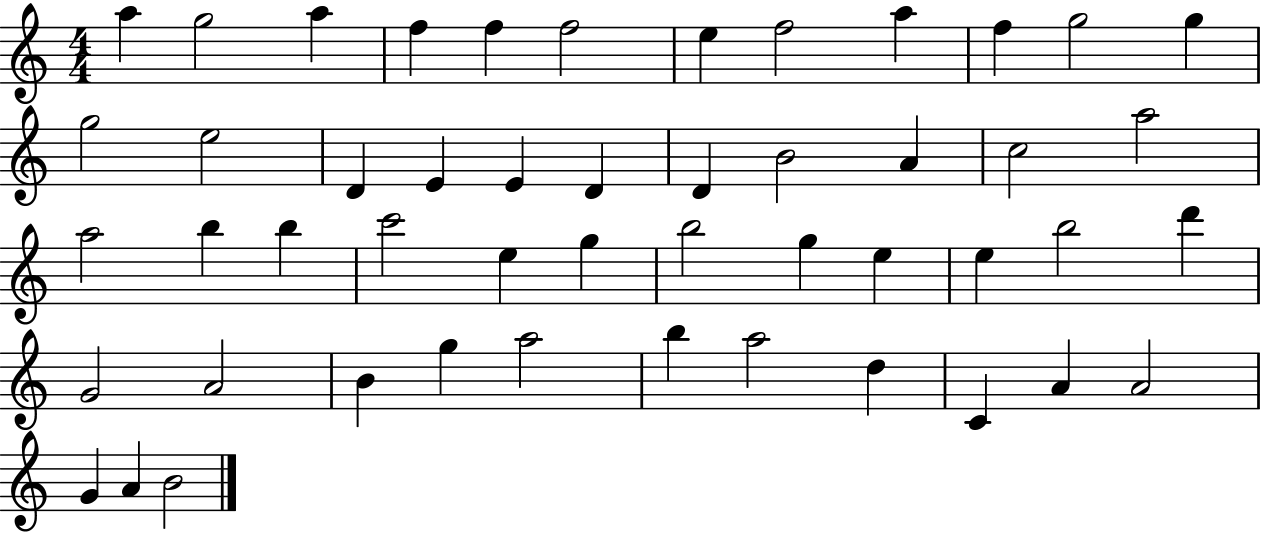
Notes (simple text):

A5/q G5/h A5/q F5/q F5/q F5/h E5/q F5/h A5/q F5/q G5/h G5/q G5/h E5/h D4/q E4/q E4/q D4/q D4/q B4/h A4/q C5/h A5/h A5/h B5/q B5/q C6/h E5/q G5/q B5/h G5/q E5/q E5/q B5/h D6/q G4/h A4/h B4/q G5/q A5/h B5/q A5/h D5/q C4/q A4/q A4/h G4/q A4/q B4/h